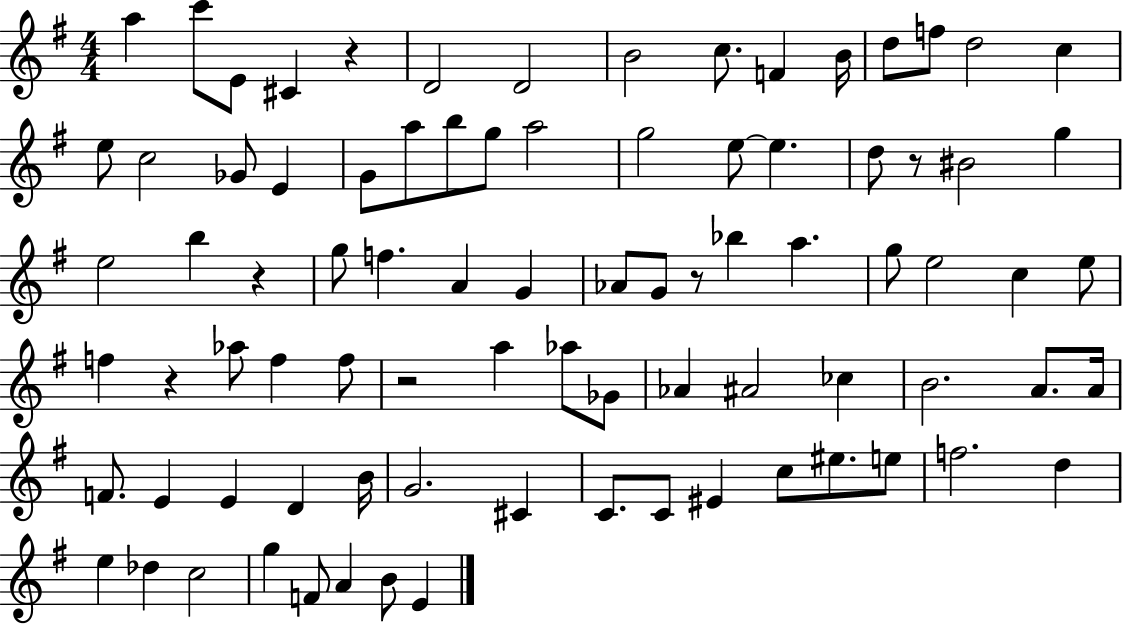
A5/q C6/e E4/e C#4/q R/q D4/h D4/h B4/h C5/e. F4/q B4/s D5/e F5/e D5/h C5/q E5/e C5/h Gb4/e E4/q G4/e A5/e B5/e G5/e A5/h G5/h E5/e E5/q. D5/e R/e B#4/h G5/q E5/h B5/q R/q G5/e F5/q. A4/q G4/q Ab4/e G4/e R/e Bb5/q A5/q. G5/e E5/h C5/q E5/e F5/q R/q Ab5/e F5/q F5/e R/h A5/q Ab5/e Gb4/e Ab4/q A#4/h Cb5/q B4/h. A4/e. A4/s F4/e. E4/q E4/q D4/q B4/s G4/h. C#4/q C4/e. C4/e E#4/q C5/e E#5/e. E5/e F5/h. D5/q E5/q Db5/q C5/h G5/q F4/e A4/q B4/e E4/q